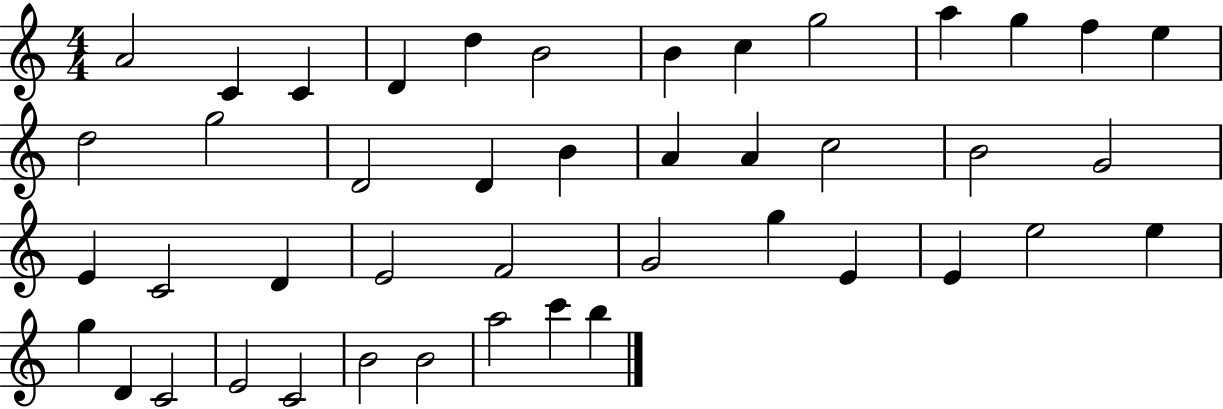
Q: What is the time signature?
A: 4/4